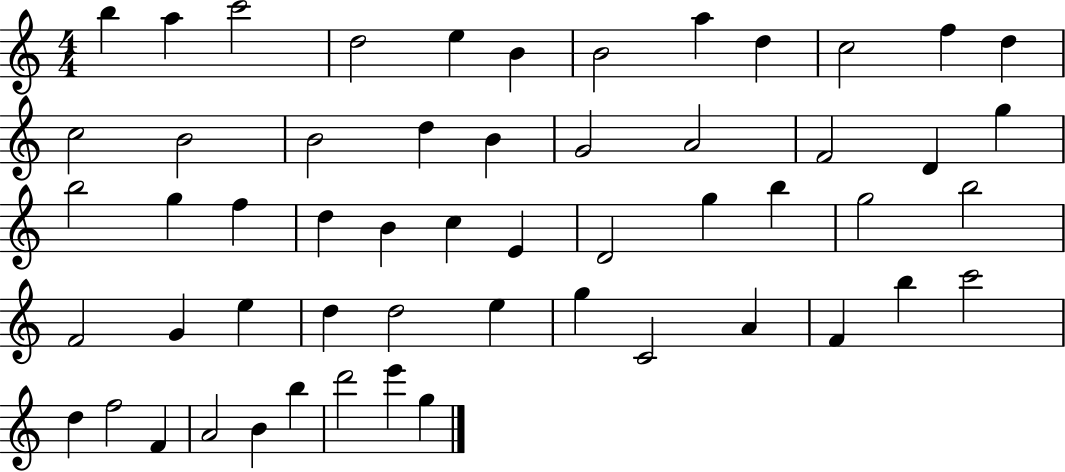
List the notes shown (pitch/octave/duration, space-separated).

B5/q A5/q C6/h D5/h E5/q B4/q B4/h A5/q D5/q C5/h F5/q D5/q C5/h B4/h B4/h D5/q B4/q G4/h A4/h F4/h D4/q G5/q B5/h G5/q F5/q D5/q B4/q C5/q E4/q D4/h G5/q B5/q G5/h B5/h F4/h G4/q E5/q D5/q D5/h E5/q G5/q C4/h A4/q F4/q B5/q C6/h D5/q F5/h F4/q A4/h B4/q B5/q D6/h E6/q G5/q